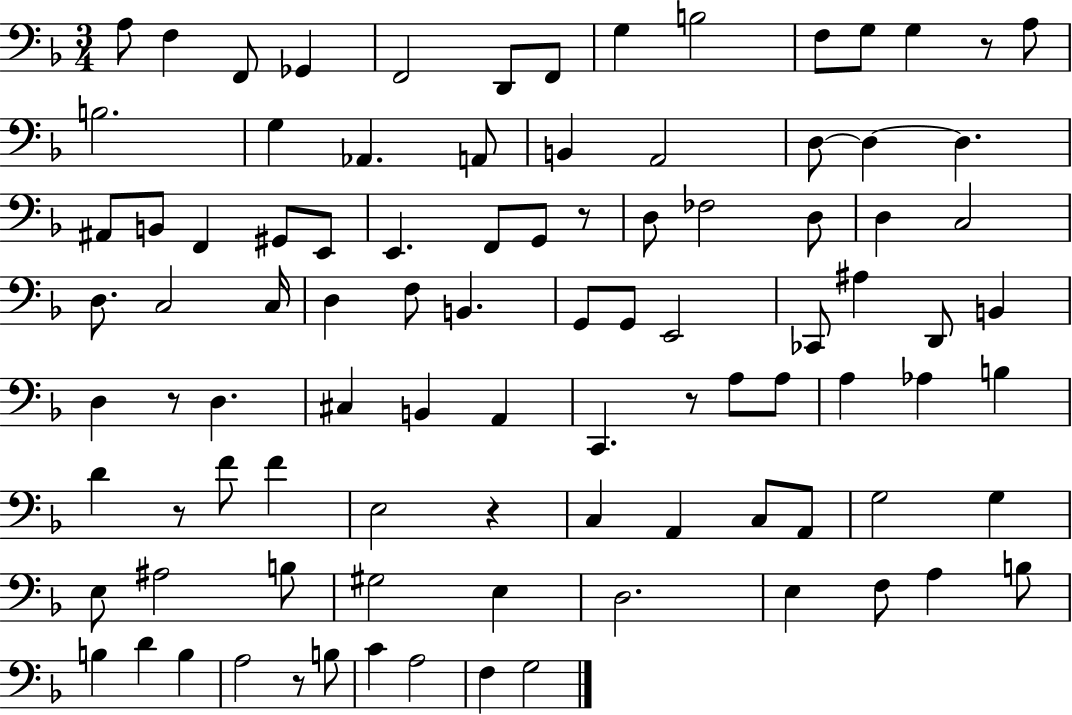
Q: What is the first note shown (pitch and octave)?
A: A3